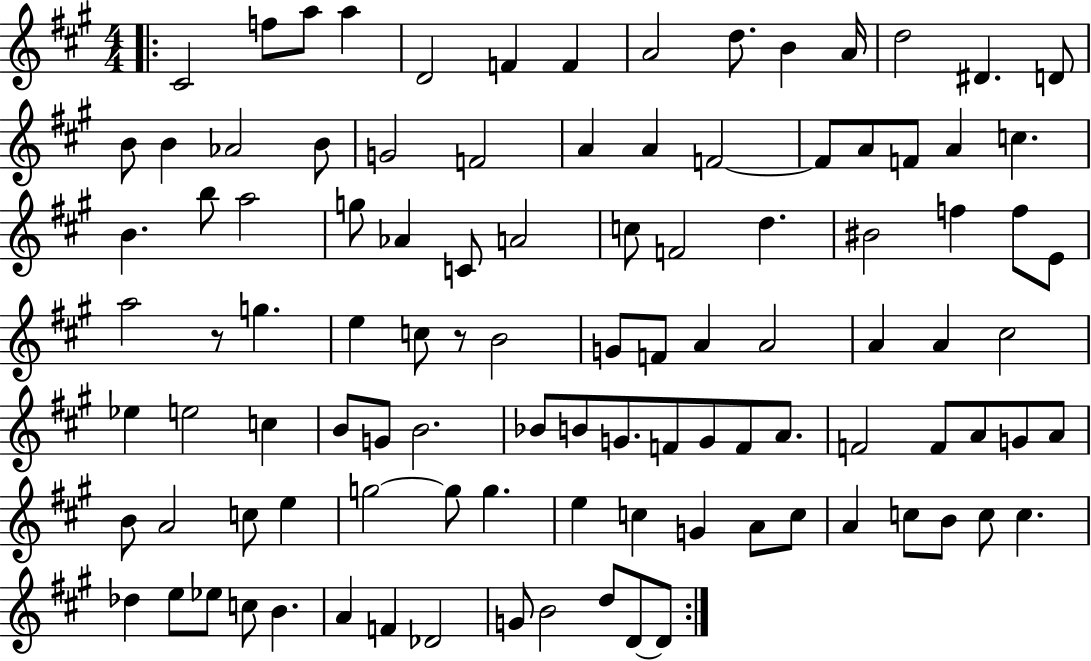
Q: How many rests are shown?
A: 2